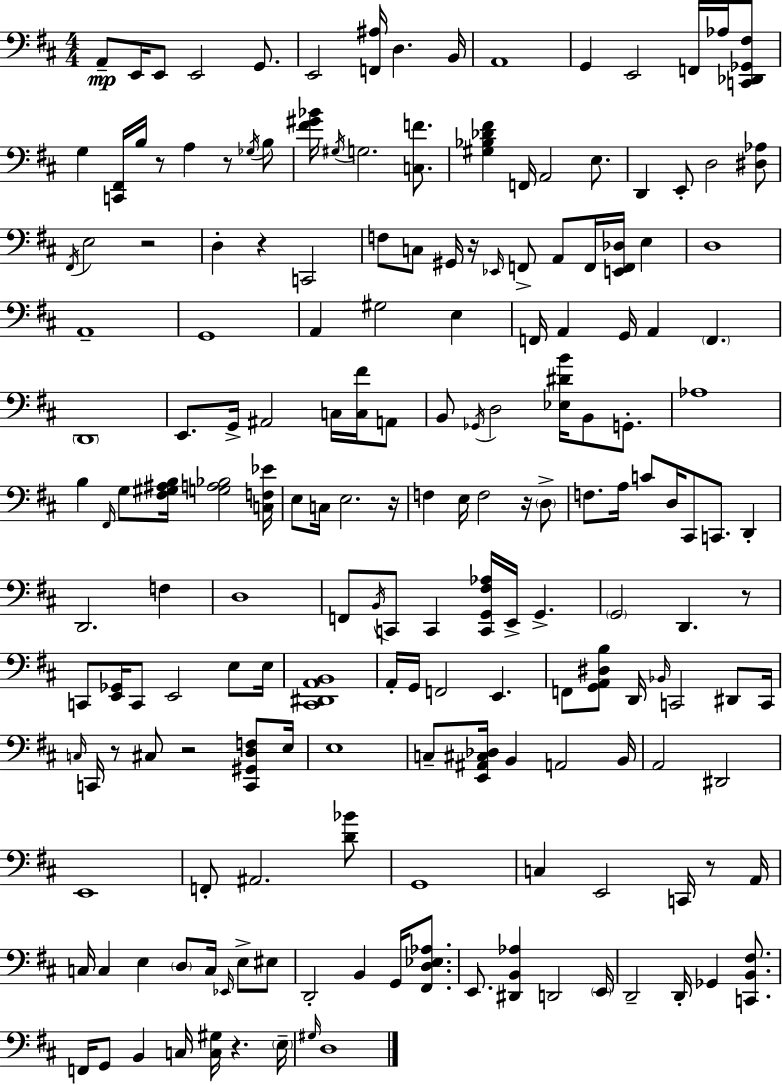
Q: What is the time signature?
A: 4/4